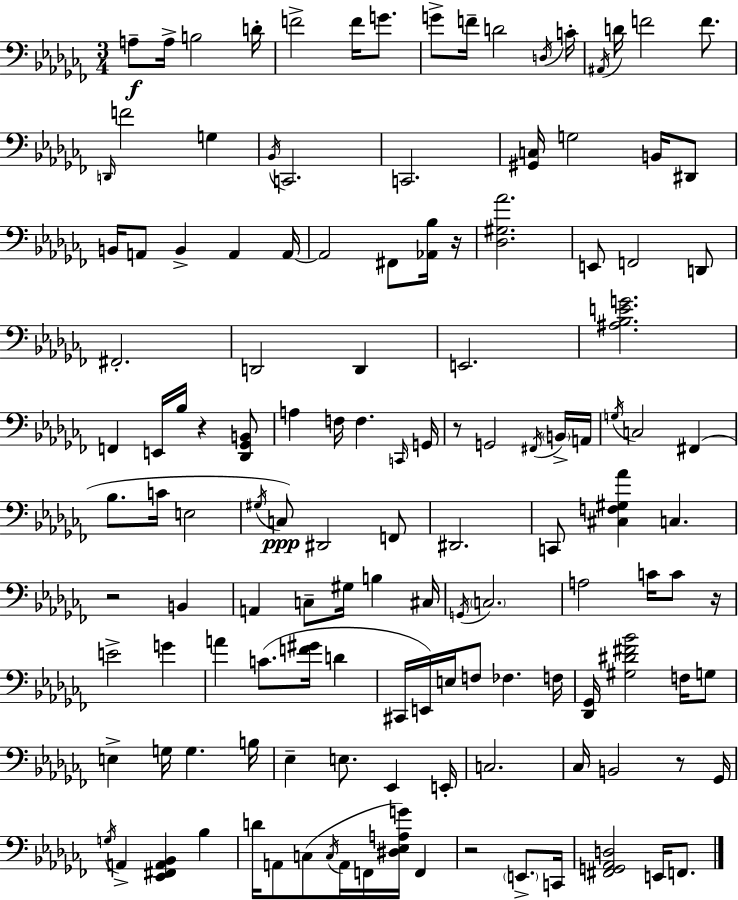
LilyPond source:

{
  \clef bass
  \numericTimeSignature
  \time 3/4
  \key aes \minor
  a8--\f a16-> b2 d'16-. | f'2-> f'16 g'8. | g'8-> f'16-- d'2 \acciaccatura { d16 } c'16-. | \acciaccatura { ais,16 } d'16 f'2 f'8. | \break \grace { d,16 } f'2 g4 | \acciaccatura { bes,16 } c,2. | c,2. | <gis, c>16 g2 b,16 dis,8 | \break b,16 a,8 b,4-> a,4 a,16~ | a,2 fis,8 <aes, bes>16 r16 | <des gis aes'>2. | e,8 f,2 d,8 | \break fis,2.-. | d,2 d,4 | e,2. | <ais bes e' g'>2. | \break f,4 e,16 bes16 r4 <des, ges, b,>8 | a4 f16 f4. \grace { c,16 } g,16 | r8 g,2 \acciaccatura { fis,16 } \parenthesize b,16-> a,16 | \acciaccatura { g16 } c2 fis,4( | \break bes8. c'16 e2 | \acciaccatura { gis16 } c8\ppp) dis,2 f,8 | dis,2. | c,8 <cis f gis aes'>4 c4. | \break r2 b,4 | a,4 c8-- gis16 b4 cis16 | \acciaccatura { g,16 } \parenthesize c2. | a2 c'16 c'8 r16 | \break e'2-> g'4 | a'4 c'8.( <f' gis'>16 d'4 | cis,16 e,16) e16 f8 fes4. f16 | <des, ges,>16 <gis dis' fis' bes'>2 f16 g8 | \break e4-> g16 g4. b16 | ees4-- e8. ees,4 e,16-. | c2. | ces16 b,2 r8 ges,16 | \break \acciaccatura { g16 } a,4-> <ees, fis, a, bes,>4 bes4 | d'16 a,8 c8( \acciaccatura { c16 } a,16 f,16 <dis ees a g'>16) f,4 | r2 \parenthesize e,8.-> c,16 | <fis, g, aes, d>2 e,16 f,8. | \break \bar "|."
}